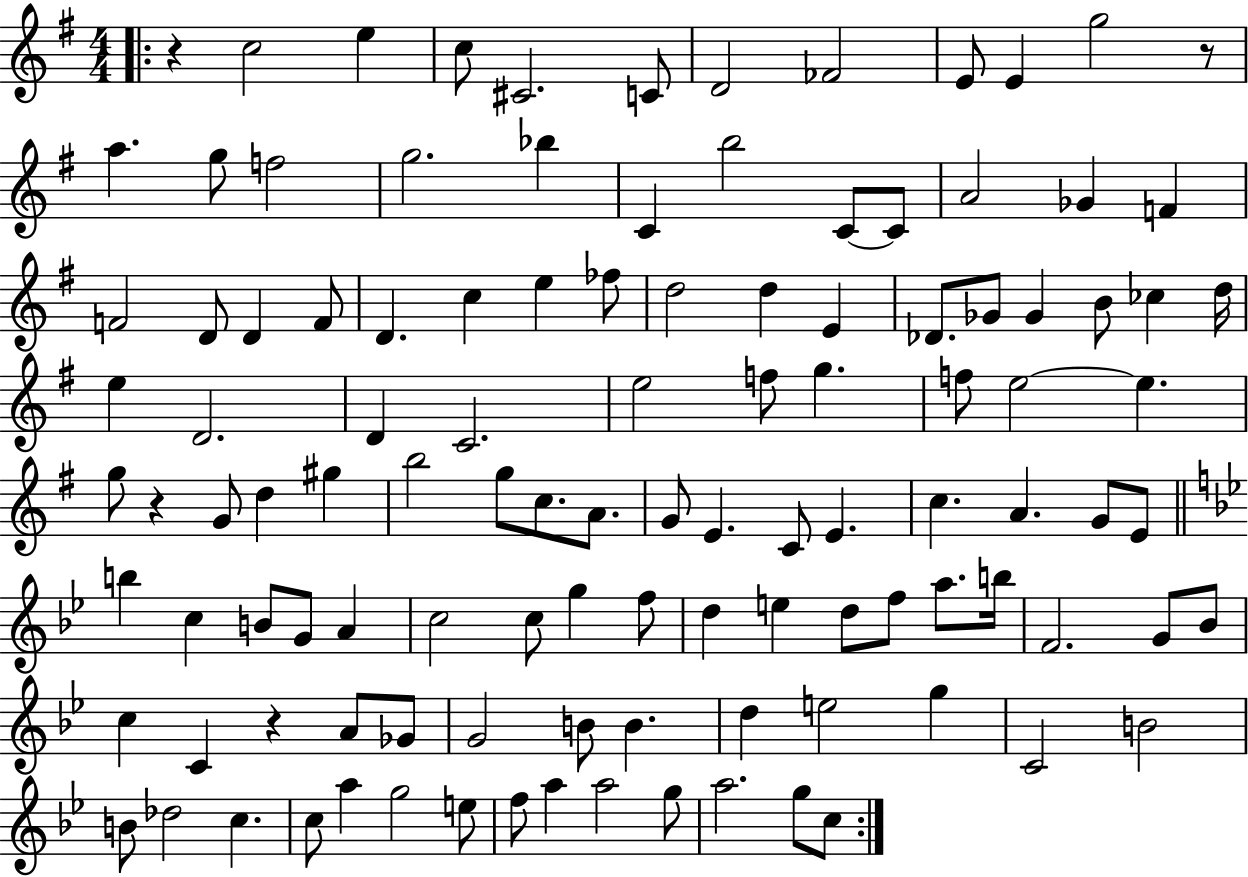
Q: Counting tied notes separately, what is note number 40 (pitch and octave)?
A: E5